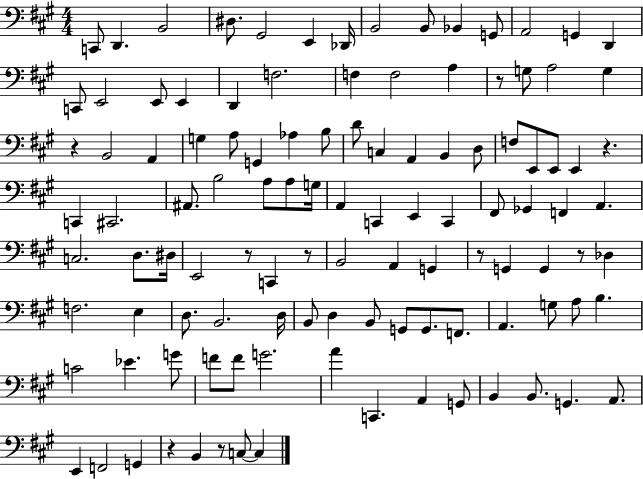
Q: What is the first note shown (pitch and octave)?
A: C2